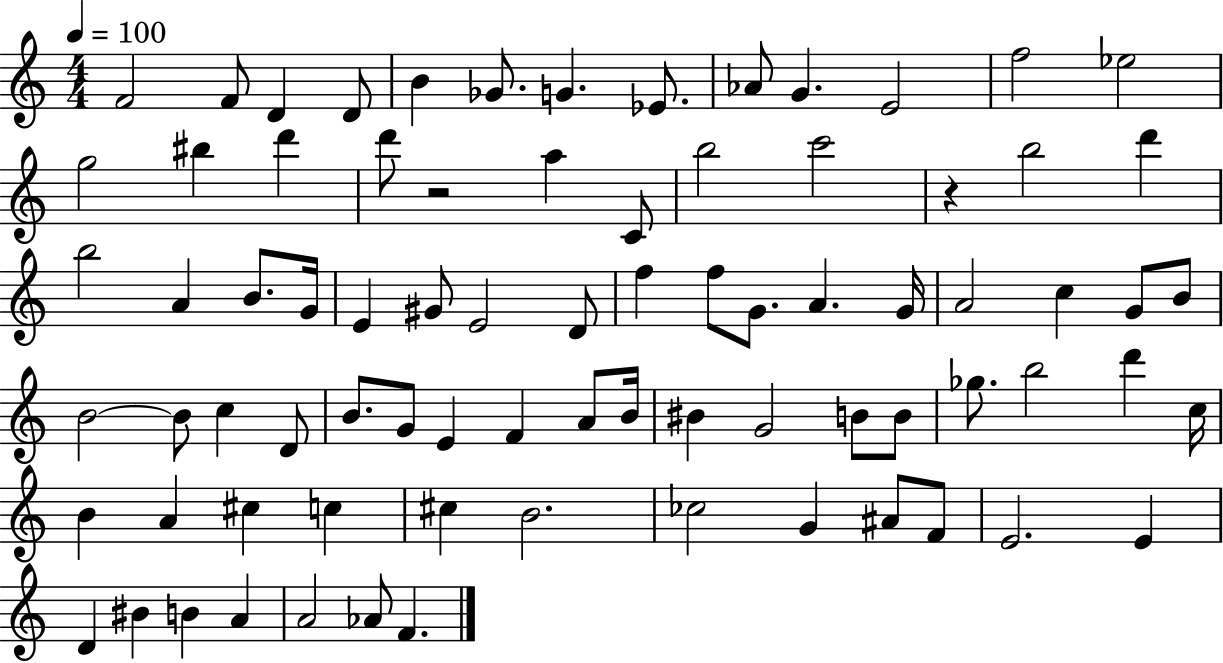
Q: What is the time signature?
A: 4/4